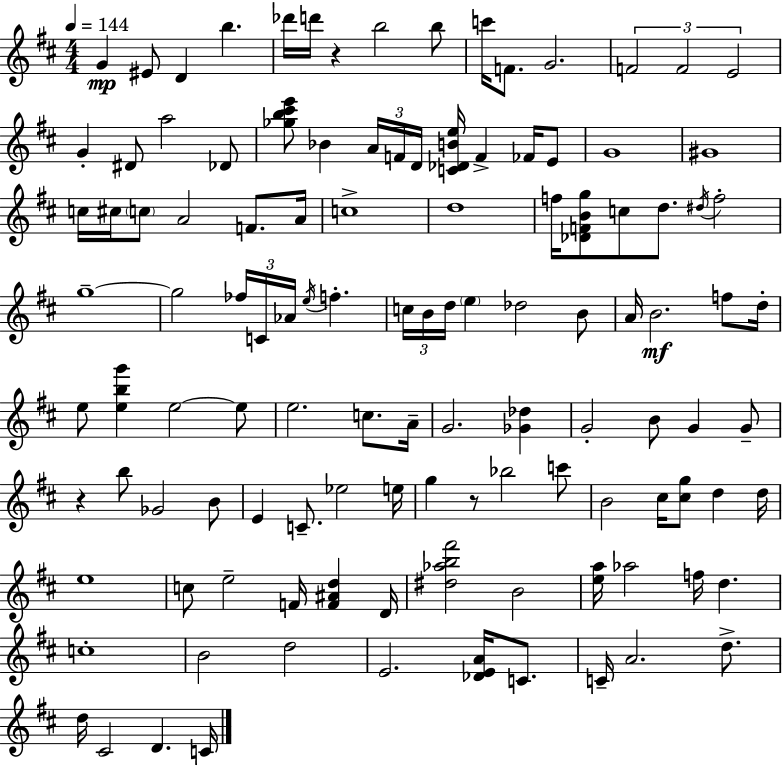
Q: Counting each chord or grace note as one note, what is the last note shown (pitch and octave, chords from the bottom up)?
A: C4